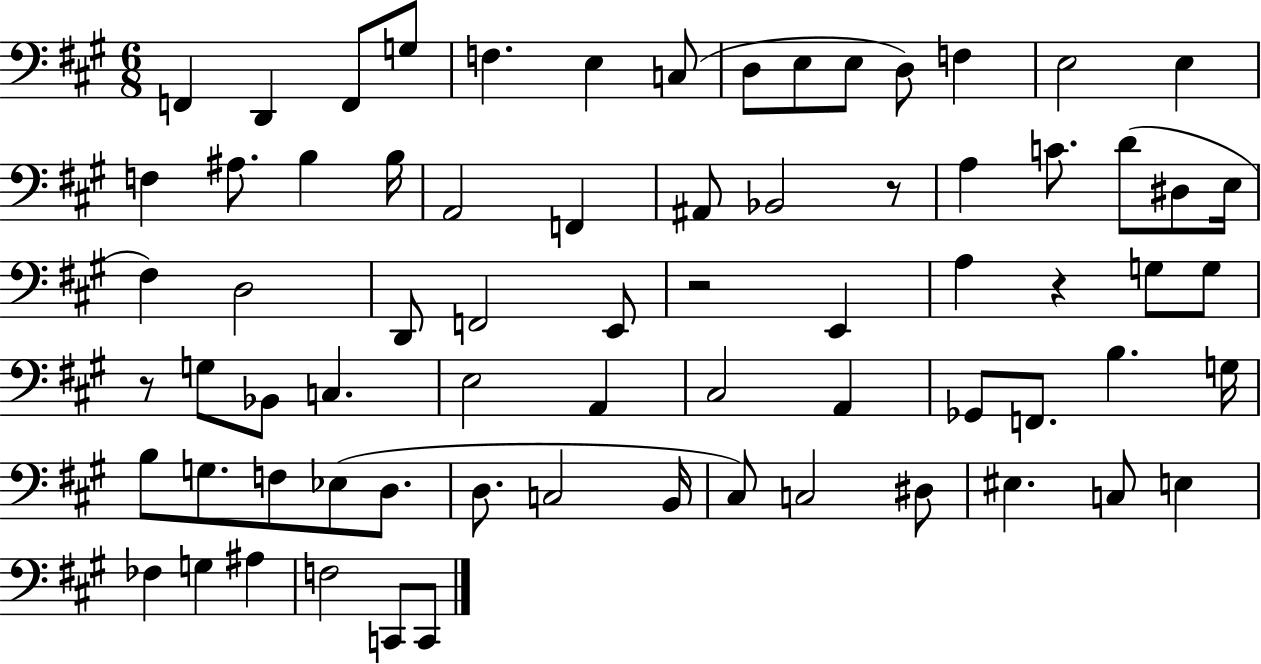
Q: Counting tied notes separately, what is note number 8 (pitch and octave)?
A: D3